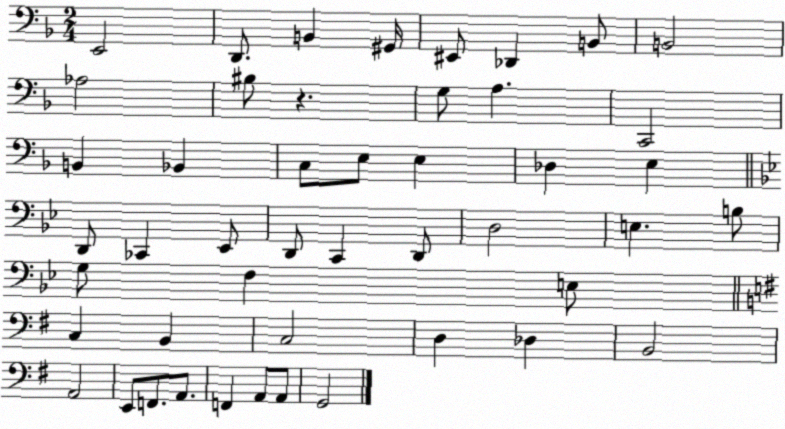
X:1
T:
M:2/4
L:1/8
K:F clef=bass
E,,4 | D,,3/2 =B,,2 ^G,,/2 | ^E,, _D,,2 =B,, | =B,,4 |
_A,4 | ^B, z3 | G, A,3 | C,,4 |
=B,,2 _B,,2 | C, E, E,2 | _D,2 E,2 ||
K:Bb clef=bass
D,, _C,,2 E,, | D,, C,,2 D,, | D,4 | =E,3 =B, |
G, F,2 =E, ||
K:G clef=bass
C,2 B,,2 | C,4 | D,2 _D,2 | B,,4 |
A,,4 | E,, =F,,3/2 A,,3/2 | =F,,2 A,, A,, | G,,4 |]